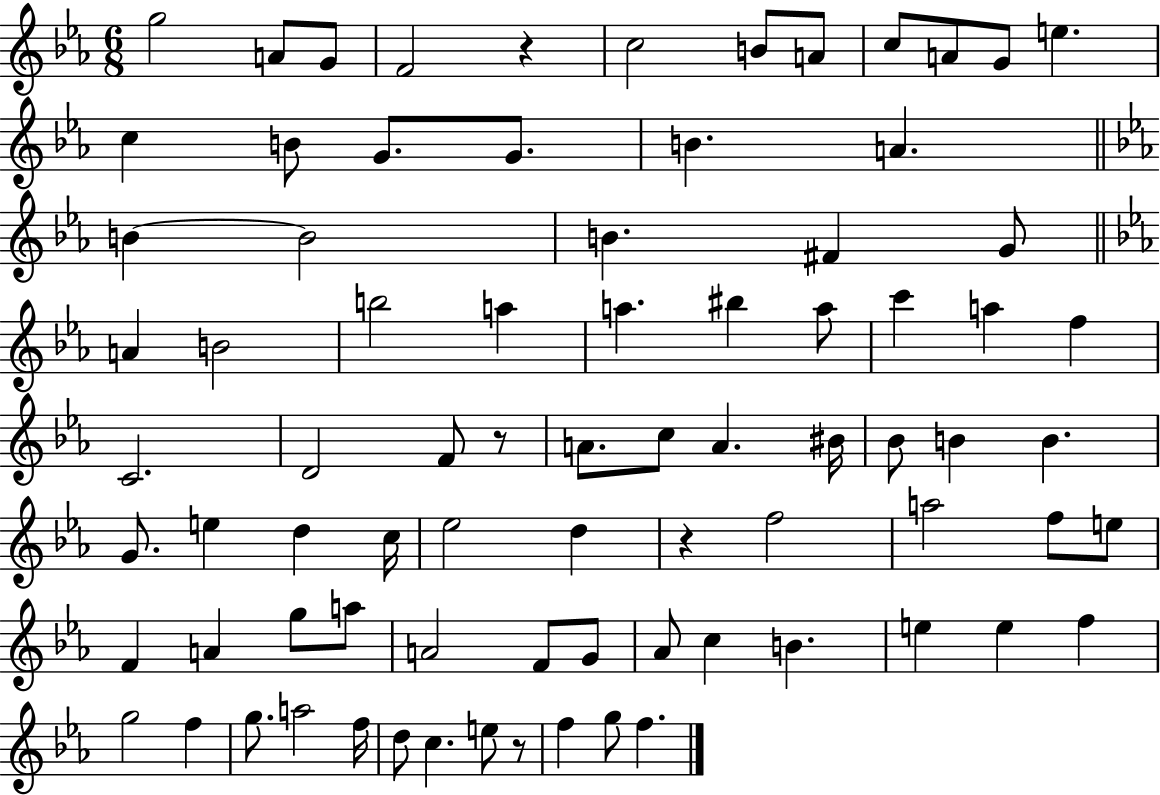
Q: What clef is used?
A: treble